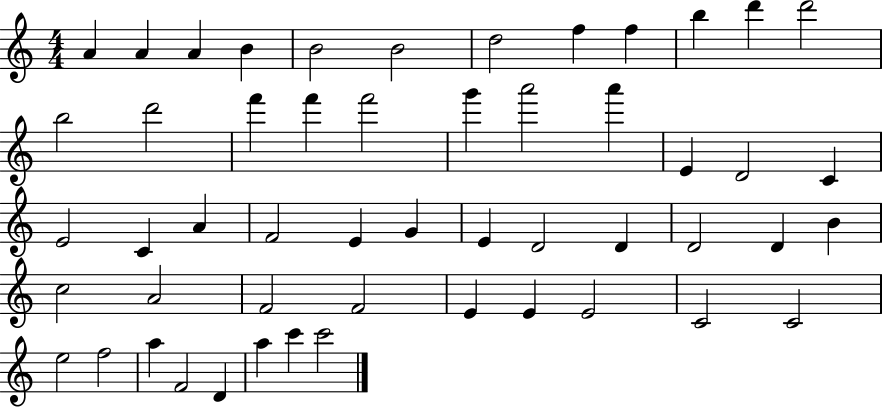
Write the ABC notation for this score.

X:1
T:
M:4/4
L:1/8
K:C
A2 A2 A2 B2 | B4 B4 | d4 f2 f2 | b2 d'2 d'4 |
b4 d'4 | f'2 f'2 f'4 | g'2 a'4 a'2 | E2 D4 C2 |
E4 C2 A2 | F4 E2 G2 | E2 D4 D2 | D4 D2 B2 |
c4 A4 | F4 F4 | E2 E2 E4 | C4 C4 |
e4 f4 | a2 F4 D2 | a2 c'2 c'4 |]